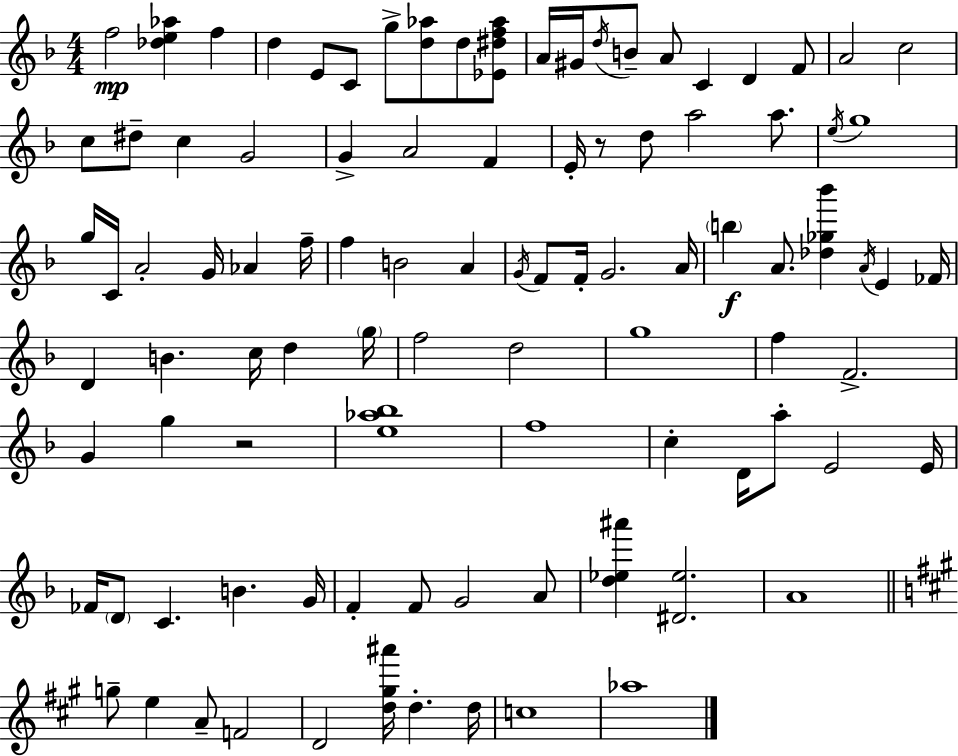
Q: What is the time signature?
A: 4/4